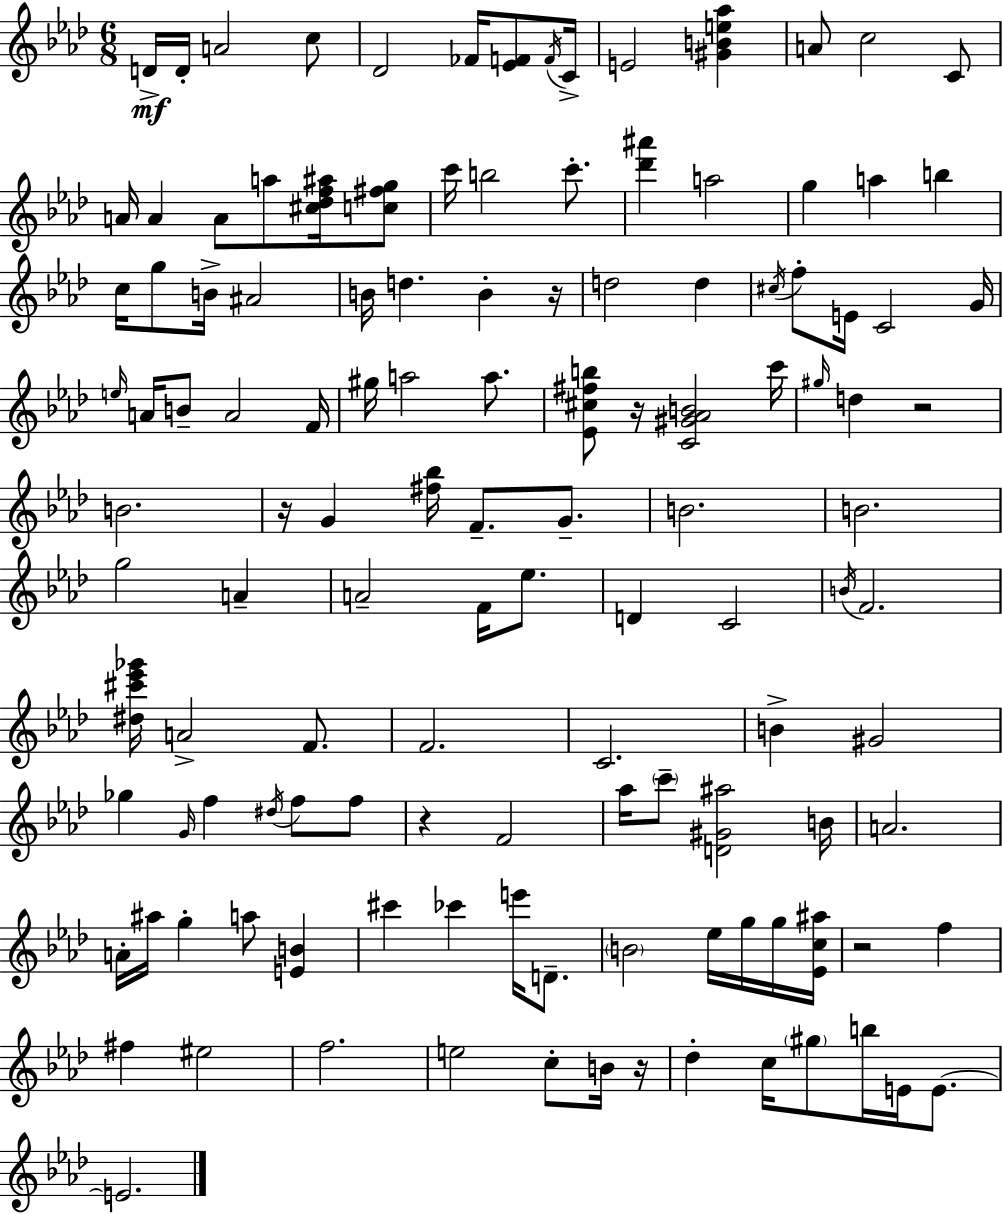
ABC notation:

X:1
T:
M:6/8
L:1/8
K:Ab
!mf!!accent!=D/2 .=D/2 =A4 c | D4 _F/2 [E=F] {/=F/2} !accent!C/2 | =E4 [^G=B=ea]2 | =A c4 C |
=A/2 =A2 =A =a [^cdf^a]/2 [=c^fg] | c'/2 =b4 .c'3/2 | [d'^a']2 =a4 | g2 =a2 =b2 |
c/2 g !accent!=B/2 ^A4 | =B/2 =d3 .=B2 z/2 | =d4 =d2 | {/^c/2} .f =E/2 =C4 G/2 |
{=e/2} =A/2 !tenuto!=B =A4 F/2 | ^g/2 =a4 =a3/2 | [E^c^f=b] z/2 [=C^GA=B]4 =c'/2 | {^g/2} =d2 z4 |
=B6 | z/2 G2 [^fb]/2 !tenuto!=F3/2 !tenuto!G3/2 | =B6 | =B6 |
g4 !tenuto!=A2 | !tenuto!=A4 F/2 e3/2 | =D2 C4 | {/=B/2} F6 |
[^d^c'e'_g']/2 !accent!=A4 F3/2 | F6 | C6 | !accent!=B2 ^G4 |
_g2 {=G/2} f2 {/^d/2} f f | z2 F4 | a/2 !tenuto!c' [=D^G^a]4 =B/2 | =A6 |
.=A/2 ^a/2 .g2 =a [=E=B]2 | ^c'2 _c'2 =e'/2 !tenuto!=D3/2 | =B4 e/2 g/2 g/2 [Ec^a]/2 | z4 f2 |
^f2 ^e4 | f6 | =e4 .c =B/2 z/2 | .d2 c/2 ^g =b/2 =E/2 =E3/2- |
=E6 |]